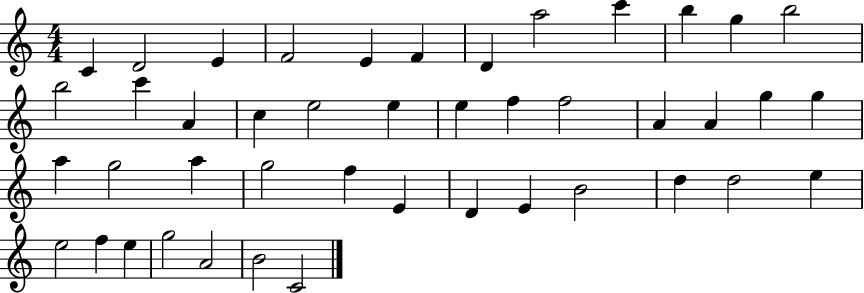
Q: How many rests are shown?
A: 0